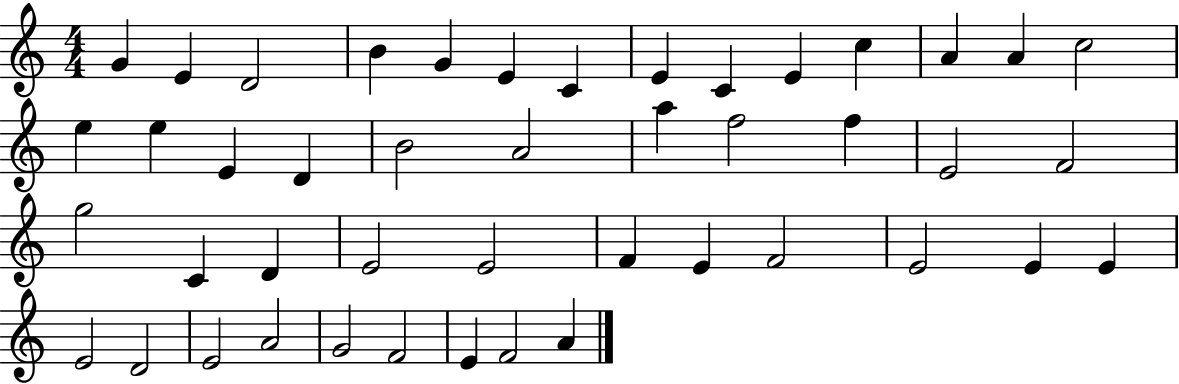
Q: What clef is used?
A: treble